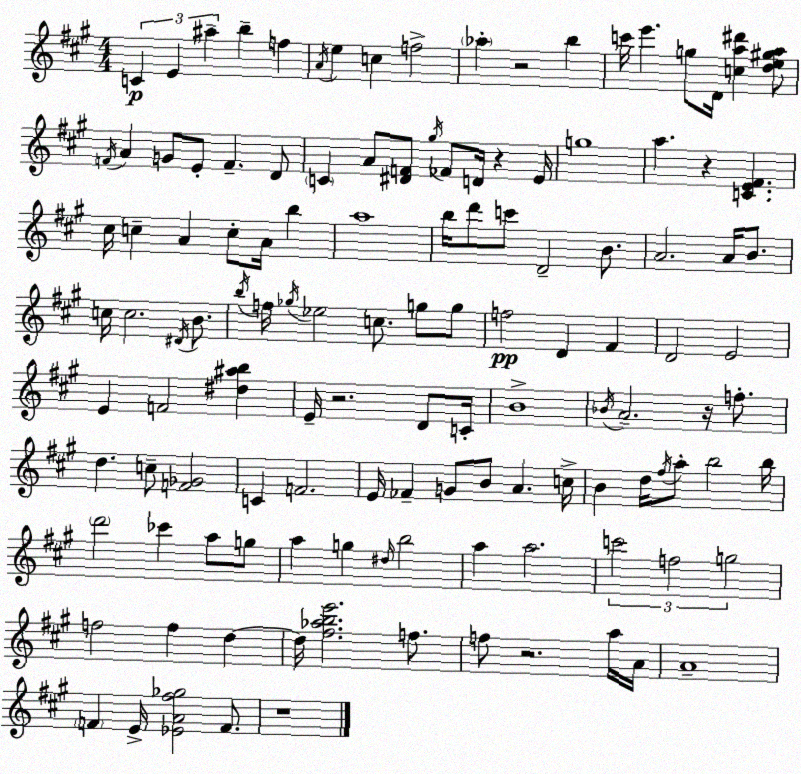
X:1
T:
M:4/4
L:1/8
K:A
(3!p!=C2 E2 !tenuto!^a2 !tenuto!b2 =f2 | {/A/2} e2 =c2 !accent!=f4 | ._a2 z4 b2 | =c'/2 e'3 =g D/2 [=ca^d']2 [=de^ga] |
{/=F/2} A2 =G .E !tenuto!=F3 D | =C2 A [^D=F] {/g/2} _F =D/2 z2 E/2 | =g8 | a3 z2 [=CEF]3 |
c/2 !tenuto!=c2 A2 .=c A/2 b2 | a8 | b/2 d' =c' !tenuto!D4 B3/2 | A6 A/2 B3/2 |
=c/2 =c6 {/^D/2} B3/2 | {/b/2} =f/2 {/_g/2} _e4 =c3/2 =g =g | !pp!=f4 D2 ^F2 | D4 E4 |
E2 =F4 [^d^ab]2 | !tenuto!E/2 z6 D .=C/2 | !accent!B8 | {/_B/2} !tenuto!A6 z/2 .=f3/2 |
d3 !tenuto!=c [=F_G]4 | =C2 =F6 | E/2 !tenuto!_F2 =G B A3 !accent!=c/2 | B2 d/2 {/f/2} .a b4 b/2 |
d'4 _c'2 a =g | a2 =g2 {^d/2} b4 | a2 a6 | (3=c'4 =f4 =g4 |
=f4 =f2 d2- | d/2 [f_abe']6 =f3/2 | =f z6 a/2 A/2 | !tenuto!A8 |
=F2 !accent!E/2 [_EA^f_g]4 =F3/2 | z8 |]